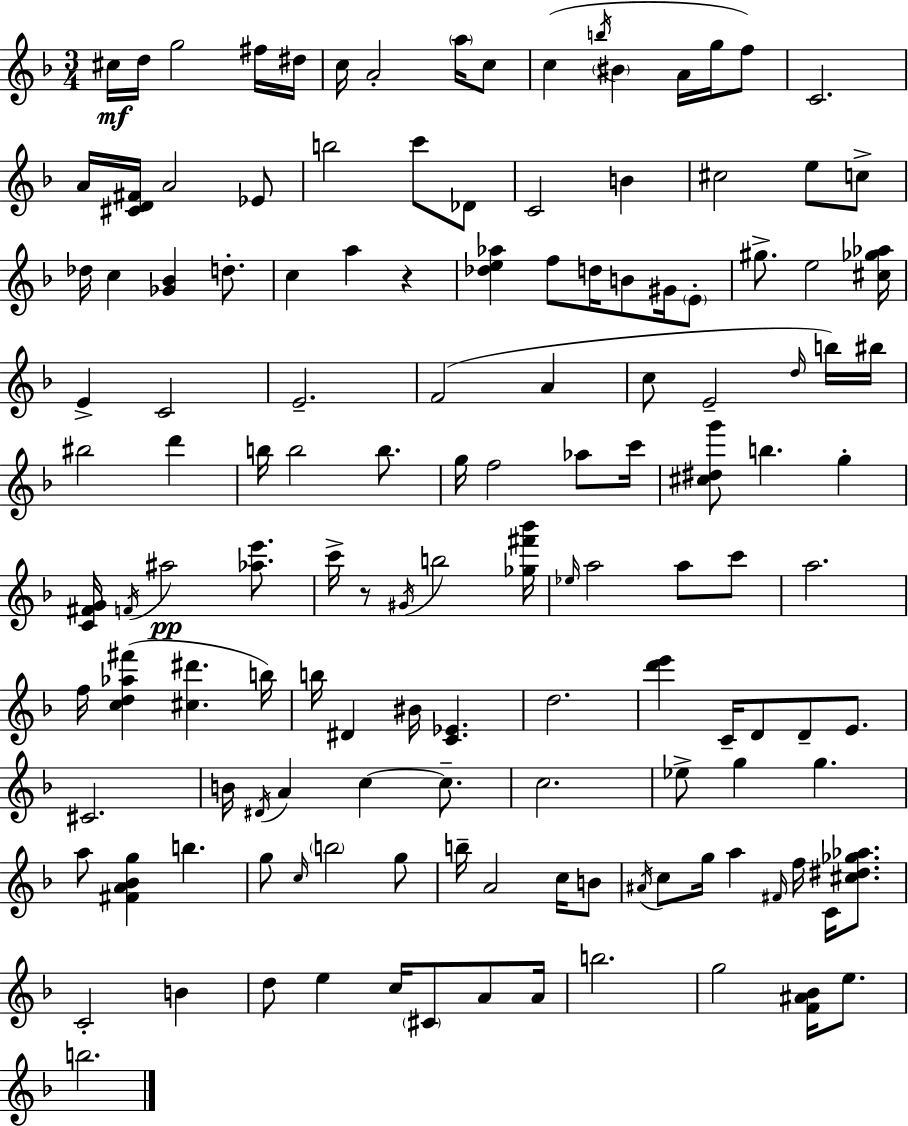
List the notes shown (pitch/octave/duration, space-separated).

C#5/s D5/s G5/h F#5/s D#5/s C5/s A4/h A5/s C5/e C5/q {B5/s} B#4/q A4/s G5/s F5/e C4/h. A4/s [C#4,D4,F#4]/s A4/h Eb4/e B5/h C6/e Db4/e C4/h B4/q C#5/h E5/e C5/e Db5/s C5/q [Gb4,Bb4]/q D5/e. C5/q A5/q R/q [Db5,E5,Ab5]/q F5/e D5/s B4/e G#4/s E4/e G#5/e. E5/h [C#5,Gb5,Ab5]/s E4/q C4/h E4/h. F4/h A4/q C5/e E4/h {D5/s} B5/s B#5/s B#5/h D6/q B5/s B5/h B5/e. G5/s F5/h Ab5/e C6/s [C#5,D#5,G6]/e B5/q. G5/q [C4,F#4,G4]/s {F4/s} A#5/h [Ab5,E6]/e. C6/s R/e {G#4/s} B5/h [Gb5,F#6,Bb6]/s {Eb5/s} A5/h A5/e C6/e A5/h. F5/s [C5,D5,Ab5,F#6]/q [C#5,D#6]/q. B5/s B5/s D#4/q B#4/s [C4,Eb4]/q. D5/h. [D6,E6]/q C4/s D4/e D4/e E4/e. C#4/h. B4/s {D#4/s} A4/q C5/q C5/e. C5/h. Eb5/e G5/q G5/q. A5/e [F#4,A4,Bb4,G5]/q B5/q. G5/e {C5/s} B5/h G5/e B5/s A4/h C5/s B4/e {A#4/s} C5/e G5/s A5/q {F#4/s} F5/s C4/s [C#5,D#5,Gb5,Ab5]/e. C4/h B4/q D5/e E5/q C5/s C#4/e A4/e A4/s B5/h. G5/h [F4,A#4,Bb4]/s E5/e. B5/h.